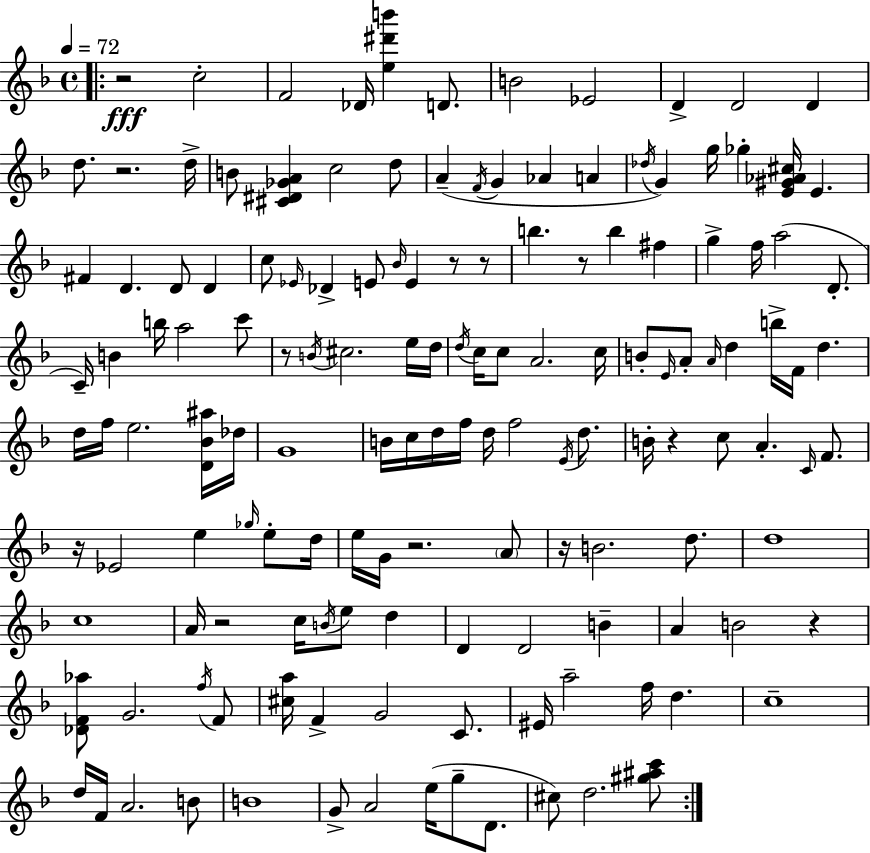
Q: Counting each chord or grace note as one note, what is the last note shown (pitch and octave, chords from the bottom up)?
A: [G#5,A#5,C6]